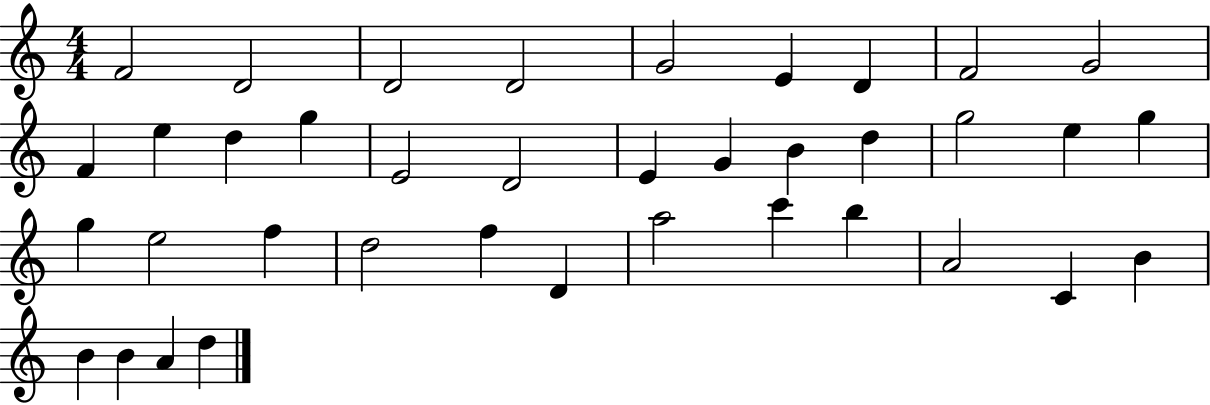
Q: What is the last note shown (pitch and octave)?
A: D5